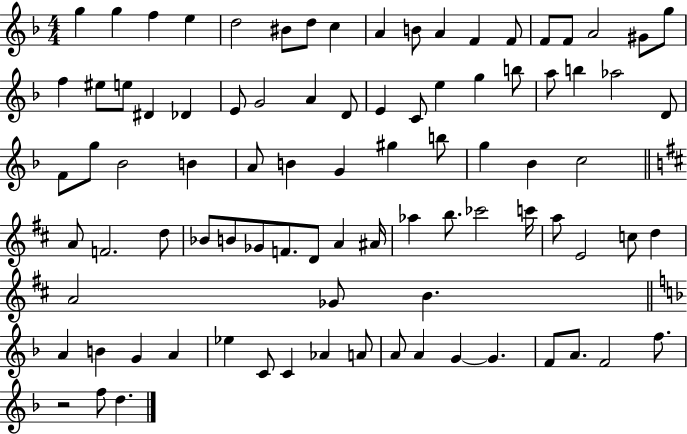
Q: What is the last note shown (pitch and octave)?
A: D5